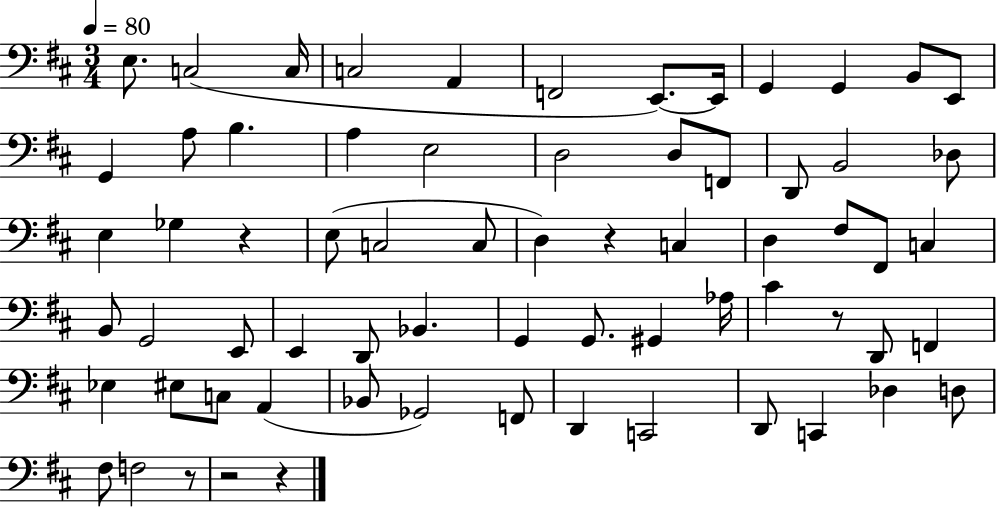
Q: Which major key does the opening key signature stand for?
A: D major